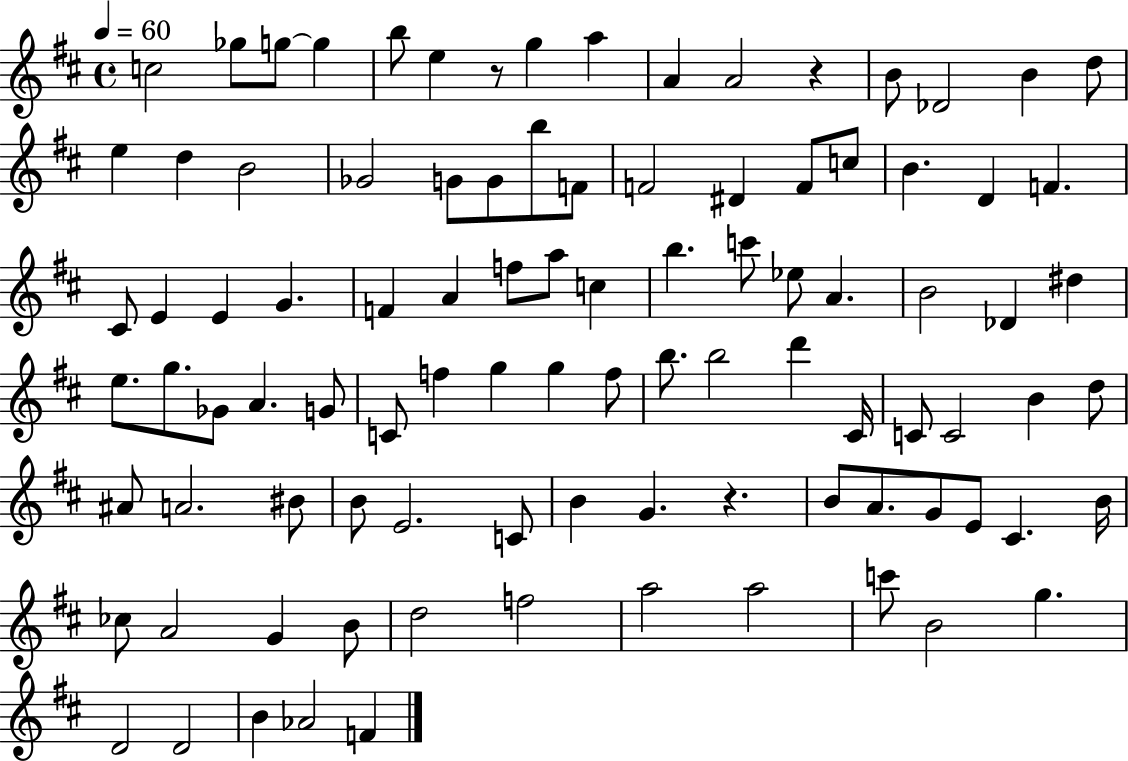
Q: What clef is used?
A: treble